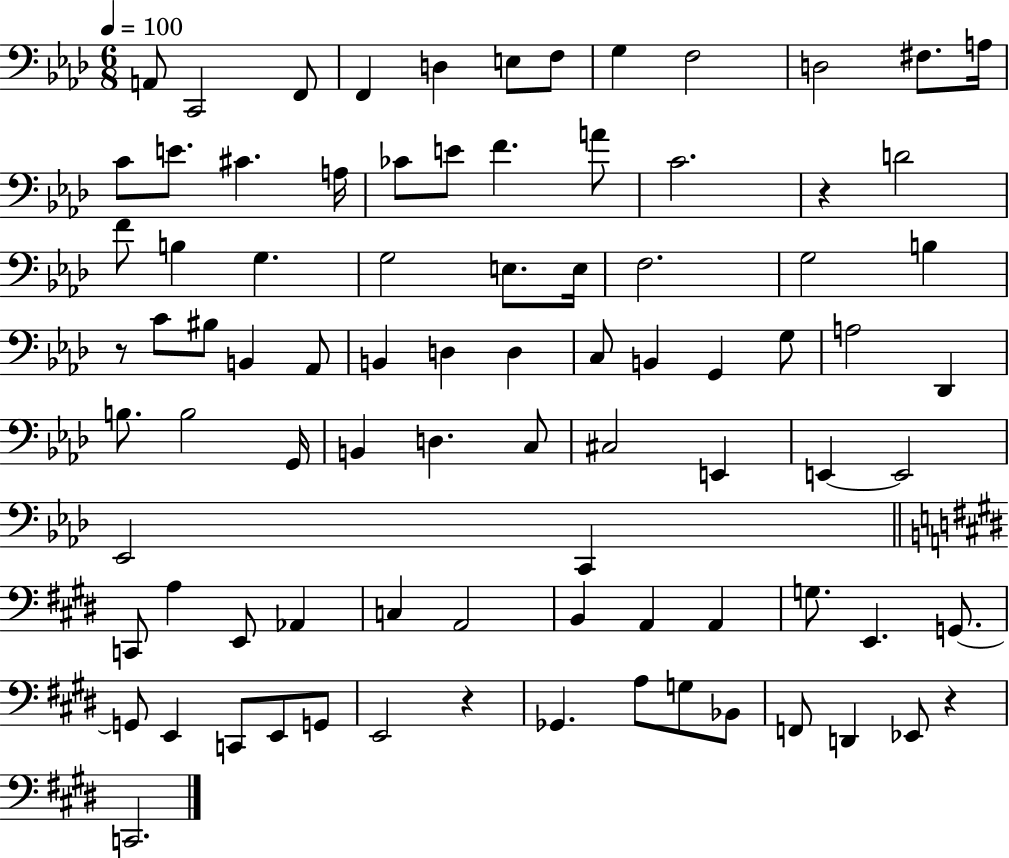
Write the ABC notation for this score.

X:1
T:
M:6/8
L:1/8
Q:1/4=100
K:Ab clef=bass
=A,, C,,4 F,, | F,,2 =D,2 =E, F, | G,2 F,4 | =D,4 ^F,3/2 =A,/2 |
C =E3/2 ^C3 =A,/2 | _C =E F3 =A | C6 | z2 =D4 |
F =B,2 G,3 | G,4 =E,3/2 =E,/2 | F,6 | G,4 =B,2 |
z C ^B, =B,,2 A,, | =B,,2 =D,2 =D,2 | C, =B,,2 G,,2 G, | =A,4 D,,2 |
=B,3/2 =B,4 G,,/2 | =B,,2 =D,3 C, | ^C,4 =E,,2 | =E,,2- =E,,4 |
E,,4 C,,2 ||
K:E clef=bass
=C,, A,2 E,, _A,,2 | =C,2 A,,4 | B,,2 A,,2 A,,2 | =G,3/2 E,,3 =G,,3/2- |
=G,, E,,2 =C,, E,, =G,, | E,,4 z2 | _G,,3 A, =G, _B,, | =F,, =D,,2 _E,, z2 |
=C,,6 |]